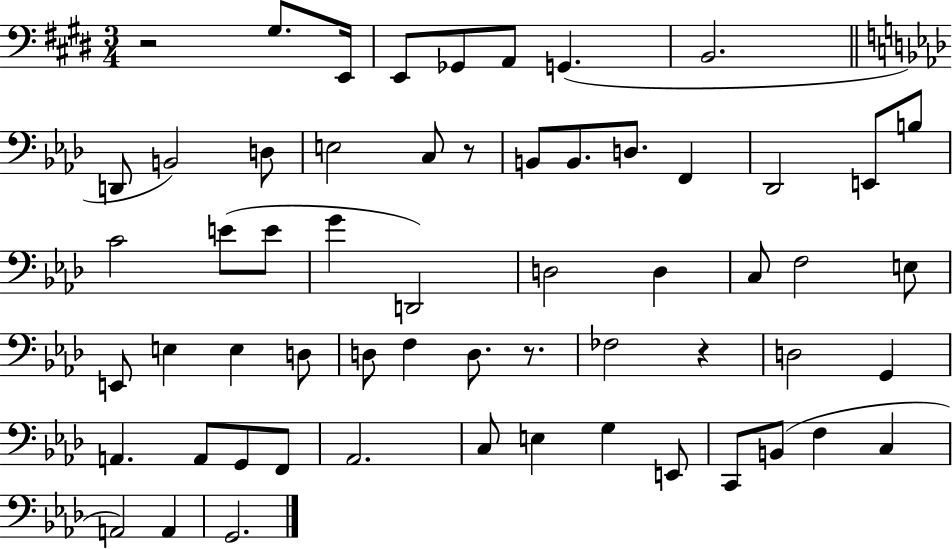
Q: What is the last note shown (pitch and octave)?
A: G2